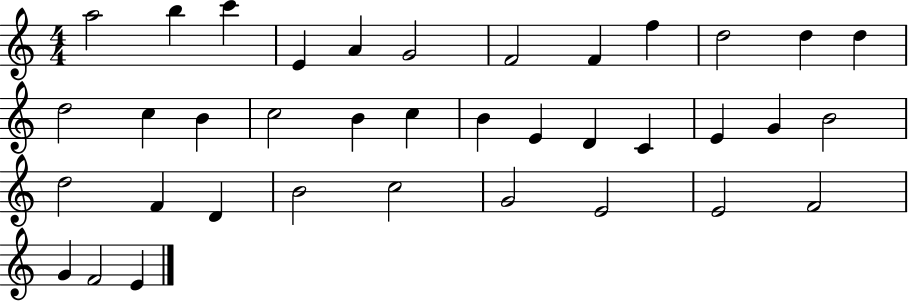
X:1
T:
M:4/4
L:1/8
K:C
a4 b2 c'2 | E2 A2 G4 | F4 F2 f2 | d4 d2 d2 |
d4 c2 B2 | c4 B2 c2 | B2 E2 D2 C2 | E2 G2 B4 |
d4 F2 D2 | B4 c4 | G4 E4 | E4 F4 |
G2 F4 E2 |]